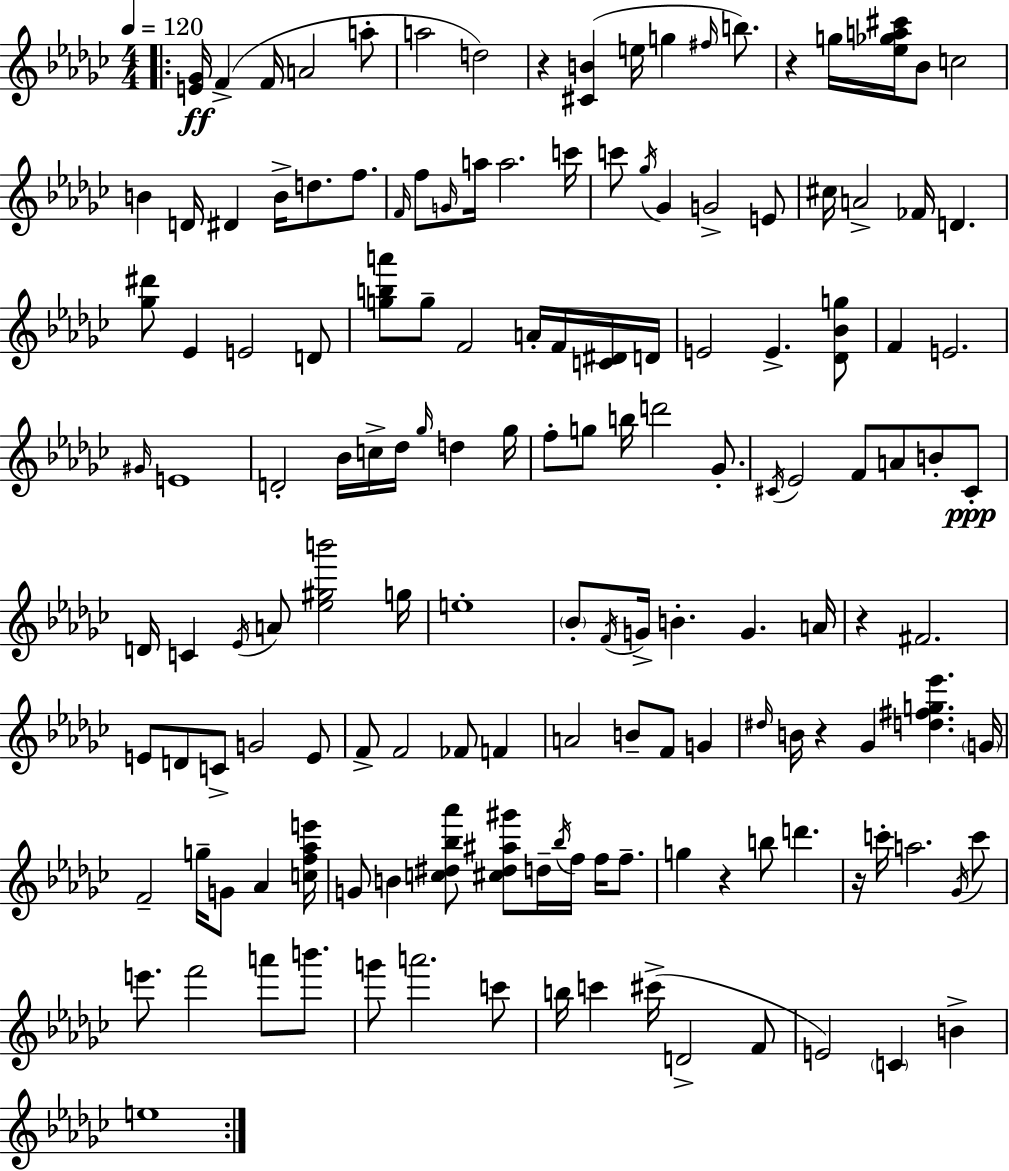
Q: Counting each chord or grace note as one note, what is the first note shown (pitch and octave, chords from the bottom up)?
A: [E4,Gb4]